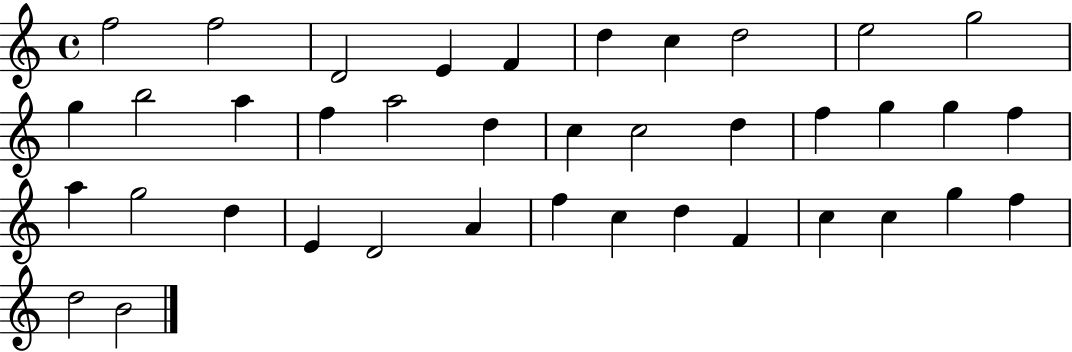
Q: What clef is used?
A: treble